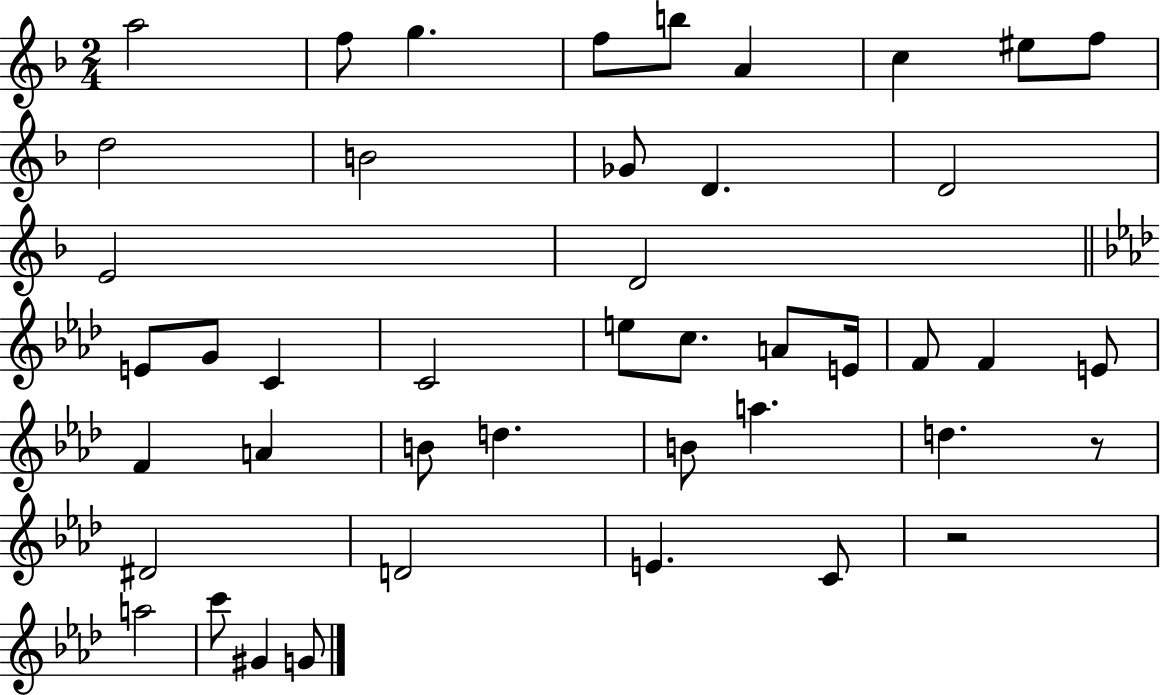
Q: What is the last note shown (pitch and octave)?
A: G4